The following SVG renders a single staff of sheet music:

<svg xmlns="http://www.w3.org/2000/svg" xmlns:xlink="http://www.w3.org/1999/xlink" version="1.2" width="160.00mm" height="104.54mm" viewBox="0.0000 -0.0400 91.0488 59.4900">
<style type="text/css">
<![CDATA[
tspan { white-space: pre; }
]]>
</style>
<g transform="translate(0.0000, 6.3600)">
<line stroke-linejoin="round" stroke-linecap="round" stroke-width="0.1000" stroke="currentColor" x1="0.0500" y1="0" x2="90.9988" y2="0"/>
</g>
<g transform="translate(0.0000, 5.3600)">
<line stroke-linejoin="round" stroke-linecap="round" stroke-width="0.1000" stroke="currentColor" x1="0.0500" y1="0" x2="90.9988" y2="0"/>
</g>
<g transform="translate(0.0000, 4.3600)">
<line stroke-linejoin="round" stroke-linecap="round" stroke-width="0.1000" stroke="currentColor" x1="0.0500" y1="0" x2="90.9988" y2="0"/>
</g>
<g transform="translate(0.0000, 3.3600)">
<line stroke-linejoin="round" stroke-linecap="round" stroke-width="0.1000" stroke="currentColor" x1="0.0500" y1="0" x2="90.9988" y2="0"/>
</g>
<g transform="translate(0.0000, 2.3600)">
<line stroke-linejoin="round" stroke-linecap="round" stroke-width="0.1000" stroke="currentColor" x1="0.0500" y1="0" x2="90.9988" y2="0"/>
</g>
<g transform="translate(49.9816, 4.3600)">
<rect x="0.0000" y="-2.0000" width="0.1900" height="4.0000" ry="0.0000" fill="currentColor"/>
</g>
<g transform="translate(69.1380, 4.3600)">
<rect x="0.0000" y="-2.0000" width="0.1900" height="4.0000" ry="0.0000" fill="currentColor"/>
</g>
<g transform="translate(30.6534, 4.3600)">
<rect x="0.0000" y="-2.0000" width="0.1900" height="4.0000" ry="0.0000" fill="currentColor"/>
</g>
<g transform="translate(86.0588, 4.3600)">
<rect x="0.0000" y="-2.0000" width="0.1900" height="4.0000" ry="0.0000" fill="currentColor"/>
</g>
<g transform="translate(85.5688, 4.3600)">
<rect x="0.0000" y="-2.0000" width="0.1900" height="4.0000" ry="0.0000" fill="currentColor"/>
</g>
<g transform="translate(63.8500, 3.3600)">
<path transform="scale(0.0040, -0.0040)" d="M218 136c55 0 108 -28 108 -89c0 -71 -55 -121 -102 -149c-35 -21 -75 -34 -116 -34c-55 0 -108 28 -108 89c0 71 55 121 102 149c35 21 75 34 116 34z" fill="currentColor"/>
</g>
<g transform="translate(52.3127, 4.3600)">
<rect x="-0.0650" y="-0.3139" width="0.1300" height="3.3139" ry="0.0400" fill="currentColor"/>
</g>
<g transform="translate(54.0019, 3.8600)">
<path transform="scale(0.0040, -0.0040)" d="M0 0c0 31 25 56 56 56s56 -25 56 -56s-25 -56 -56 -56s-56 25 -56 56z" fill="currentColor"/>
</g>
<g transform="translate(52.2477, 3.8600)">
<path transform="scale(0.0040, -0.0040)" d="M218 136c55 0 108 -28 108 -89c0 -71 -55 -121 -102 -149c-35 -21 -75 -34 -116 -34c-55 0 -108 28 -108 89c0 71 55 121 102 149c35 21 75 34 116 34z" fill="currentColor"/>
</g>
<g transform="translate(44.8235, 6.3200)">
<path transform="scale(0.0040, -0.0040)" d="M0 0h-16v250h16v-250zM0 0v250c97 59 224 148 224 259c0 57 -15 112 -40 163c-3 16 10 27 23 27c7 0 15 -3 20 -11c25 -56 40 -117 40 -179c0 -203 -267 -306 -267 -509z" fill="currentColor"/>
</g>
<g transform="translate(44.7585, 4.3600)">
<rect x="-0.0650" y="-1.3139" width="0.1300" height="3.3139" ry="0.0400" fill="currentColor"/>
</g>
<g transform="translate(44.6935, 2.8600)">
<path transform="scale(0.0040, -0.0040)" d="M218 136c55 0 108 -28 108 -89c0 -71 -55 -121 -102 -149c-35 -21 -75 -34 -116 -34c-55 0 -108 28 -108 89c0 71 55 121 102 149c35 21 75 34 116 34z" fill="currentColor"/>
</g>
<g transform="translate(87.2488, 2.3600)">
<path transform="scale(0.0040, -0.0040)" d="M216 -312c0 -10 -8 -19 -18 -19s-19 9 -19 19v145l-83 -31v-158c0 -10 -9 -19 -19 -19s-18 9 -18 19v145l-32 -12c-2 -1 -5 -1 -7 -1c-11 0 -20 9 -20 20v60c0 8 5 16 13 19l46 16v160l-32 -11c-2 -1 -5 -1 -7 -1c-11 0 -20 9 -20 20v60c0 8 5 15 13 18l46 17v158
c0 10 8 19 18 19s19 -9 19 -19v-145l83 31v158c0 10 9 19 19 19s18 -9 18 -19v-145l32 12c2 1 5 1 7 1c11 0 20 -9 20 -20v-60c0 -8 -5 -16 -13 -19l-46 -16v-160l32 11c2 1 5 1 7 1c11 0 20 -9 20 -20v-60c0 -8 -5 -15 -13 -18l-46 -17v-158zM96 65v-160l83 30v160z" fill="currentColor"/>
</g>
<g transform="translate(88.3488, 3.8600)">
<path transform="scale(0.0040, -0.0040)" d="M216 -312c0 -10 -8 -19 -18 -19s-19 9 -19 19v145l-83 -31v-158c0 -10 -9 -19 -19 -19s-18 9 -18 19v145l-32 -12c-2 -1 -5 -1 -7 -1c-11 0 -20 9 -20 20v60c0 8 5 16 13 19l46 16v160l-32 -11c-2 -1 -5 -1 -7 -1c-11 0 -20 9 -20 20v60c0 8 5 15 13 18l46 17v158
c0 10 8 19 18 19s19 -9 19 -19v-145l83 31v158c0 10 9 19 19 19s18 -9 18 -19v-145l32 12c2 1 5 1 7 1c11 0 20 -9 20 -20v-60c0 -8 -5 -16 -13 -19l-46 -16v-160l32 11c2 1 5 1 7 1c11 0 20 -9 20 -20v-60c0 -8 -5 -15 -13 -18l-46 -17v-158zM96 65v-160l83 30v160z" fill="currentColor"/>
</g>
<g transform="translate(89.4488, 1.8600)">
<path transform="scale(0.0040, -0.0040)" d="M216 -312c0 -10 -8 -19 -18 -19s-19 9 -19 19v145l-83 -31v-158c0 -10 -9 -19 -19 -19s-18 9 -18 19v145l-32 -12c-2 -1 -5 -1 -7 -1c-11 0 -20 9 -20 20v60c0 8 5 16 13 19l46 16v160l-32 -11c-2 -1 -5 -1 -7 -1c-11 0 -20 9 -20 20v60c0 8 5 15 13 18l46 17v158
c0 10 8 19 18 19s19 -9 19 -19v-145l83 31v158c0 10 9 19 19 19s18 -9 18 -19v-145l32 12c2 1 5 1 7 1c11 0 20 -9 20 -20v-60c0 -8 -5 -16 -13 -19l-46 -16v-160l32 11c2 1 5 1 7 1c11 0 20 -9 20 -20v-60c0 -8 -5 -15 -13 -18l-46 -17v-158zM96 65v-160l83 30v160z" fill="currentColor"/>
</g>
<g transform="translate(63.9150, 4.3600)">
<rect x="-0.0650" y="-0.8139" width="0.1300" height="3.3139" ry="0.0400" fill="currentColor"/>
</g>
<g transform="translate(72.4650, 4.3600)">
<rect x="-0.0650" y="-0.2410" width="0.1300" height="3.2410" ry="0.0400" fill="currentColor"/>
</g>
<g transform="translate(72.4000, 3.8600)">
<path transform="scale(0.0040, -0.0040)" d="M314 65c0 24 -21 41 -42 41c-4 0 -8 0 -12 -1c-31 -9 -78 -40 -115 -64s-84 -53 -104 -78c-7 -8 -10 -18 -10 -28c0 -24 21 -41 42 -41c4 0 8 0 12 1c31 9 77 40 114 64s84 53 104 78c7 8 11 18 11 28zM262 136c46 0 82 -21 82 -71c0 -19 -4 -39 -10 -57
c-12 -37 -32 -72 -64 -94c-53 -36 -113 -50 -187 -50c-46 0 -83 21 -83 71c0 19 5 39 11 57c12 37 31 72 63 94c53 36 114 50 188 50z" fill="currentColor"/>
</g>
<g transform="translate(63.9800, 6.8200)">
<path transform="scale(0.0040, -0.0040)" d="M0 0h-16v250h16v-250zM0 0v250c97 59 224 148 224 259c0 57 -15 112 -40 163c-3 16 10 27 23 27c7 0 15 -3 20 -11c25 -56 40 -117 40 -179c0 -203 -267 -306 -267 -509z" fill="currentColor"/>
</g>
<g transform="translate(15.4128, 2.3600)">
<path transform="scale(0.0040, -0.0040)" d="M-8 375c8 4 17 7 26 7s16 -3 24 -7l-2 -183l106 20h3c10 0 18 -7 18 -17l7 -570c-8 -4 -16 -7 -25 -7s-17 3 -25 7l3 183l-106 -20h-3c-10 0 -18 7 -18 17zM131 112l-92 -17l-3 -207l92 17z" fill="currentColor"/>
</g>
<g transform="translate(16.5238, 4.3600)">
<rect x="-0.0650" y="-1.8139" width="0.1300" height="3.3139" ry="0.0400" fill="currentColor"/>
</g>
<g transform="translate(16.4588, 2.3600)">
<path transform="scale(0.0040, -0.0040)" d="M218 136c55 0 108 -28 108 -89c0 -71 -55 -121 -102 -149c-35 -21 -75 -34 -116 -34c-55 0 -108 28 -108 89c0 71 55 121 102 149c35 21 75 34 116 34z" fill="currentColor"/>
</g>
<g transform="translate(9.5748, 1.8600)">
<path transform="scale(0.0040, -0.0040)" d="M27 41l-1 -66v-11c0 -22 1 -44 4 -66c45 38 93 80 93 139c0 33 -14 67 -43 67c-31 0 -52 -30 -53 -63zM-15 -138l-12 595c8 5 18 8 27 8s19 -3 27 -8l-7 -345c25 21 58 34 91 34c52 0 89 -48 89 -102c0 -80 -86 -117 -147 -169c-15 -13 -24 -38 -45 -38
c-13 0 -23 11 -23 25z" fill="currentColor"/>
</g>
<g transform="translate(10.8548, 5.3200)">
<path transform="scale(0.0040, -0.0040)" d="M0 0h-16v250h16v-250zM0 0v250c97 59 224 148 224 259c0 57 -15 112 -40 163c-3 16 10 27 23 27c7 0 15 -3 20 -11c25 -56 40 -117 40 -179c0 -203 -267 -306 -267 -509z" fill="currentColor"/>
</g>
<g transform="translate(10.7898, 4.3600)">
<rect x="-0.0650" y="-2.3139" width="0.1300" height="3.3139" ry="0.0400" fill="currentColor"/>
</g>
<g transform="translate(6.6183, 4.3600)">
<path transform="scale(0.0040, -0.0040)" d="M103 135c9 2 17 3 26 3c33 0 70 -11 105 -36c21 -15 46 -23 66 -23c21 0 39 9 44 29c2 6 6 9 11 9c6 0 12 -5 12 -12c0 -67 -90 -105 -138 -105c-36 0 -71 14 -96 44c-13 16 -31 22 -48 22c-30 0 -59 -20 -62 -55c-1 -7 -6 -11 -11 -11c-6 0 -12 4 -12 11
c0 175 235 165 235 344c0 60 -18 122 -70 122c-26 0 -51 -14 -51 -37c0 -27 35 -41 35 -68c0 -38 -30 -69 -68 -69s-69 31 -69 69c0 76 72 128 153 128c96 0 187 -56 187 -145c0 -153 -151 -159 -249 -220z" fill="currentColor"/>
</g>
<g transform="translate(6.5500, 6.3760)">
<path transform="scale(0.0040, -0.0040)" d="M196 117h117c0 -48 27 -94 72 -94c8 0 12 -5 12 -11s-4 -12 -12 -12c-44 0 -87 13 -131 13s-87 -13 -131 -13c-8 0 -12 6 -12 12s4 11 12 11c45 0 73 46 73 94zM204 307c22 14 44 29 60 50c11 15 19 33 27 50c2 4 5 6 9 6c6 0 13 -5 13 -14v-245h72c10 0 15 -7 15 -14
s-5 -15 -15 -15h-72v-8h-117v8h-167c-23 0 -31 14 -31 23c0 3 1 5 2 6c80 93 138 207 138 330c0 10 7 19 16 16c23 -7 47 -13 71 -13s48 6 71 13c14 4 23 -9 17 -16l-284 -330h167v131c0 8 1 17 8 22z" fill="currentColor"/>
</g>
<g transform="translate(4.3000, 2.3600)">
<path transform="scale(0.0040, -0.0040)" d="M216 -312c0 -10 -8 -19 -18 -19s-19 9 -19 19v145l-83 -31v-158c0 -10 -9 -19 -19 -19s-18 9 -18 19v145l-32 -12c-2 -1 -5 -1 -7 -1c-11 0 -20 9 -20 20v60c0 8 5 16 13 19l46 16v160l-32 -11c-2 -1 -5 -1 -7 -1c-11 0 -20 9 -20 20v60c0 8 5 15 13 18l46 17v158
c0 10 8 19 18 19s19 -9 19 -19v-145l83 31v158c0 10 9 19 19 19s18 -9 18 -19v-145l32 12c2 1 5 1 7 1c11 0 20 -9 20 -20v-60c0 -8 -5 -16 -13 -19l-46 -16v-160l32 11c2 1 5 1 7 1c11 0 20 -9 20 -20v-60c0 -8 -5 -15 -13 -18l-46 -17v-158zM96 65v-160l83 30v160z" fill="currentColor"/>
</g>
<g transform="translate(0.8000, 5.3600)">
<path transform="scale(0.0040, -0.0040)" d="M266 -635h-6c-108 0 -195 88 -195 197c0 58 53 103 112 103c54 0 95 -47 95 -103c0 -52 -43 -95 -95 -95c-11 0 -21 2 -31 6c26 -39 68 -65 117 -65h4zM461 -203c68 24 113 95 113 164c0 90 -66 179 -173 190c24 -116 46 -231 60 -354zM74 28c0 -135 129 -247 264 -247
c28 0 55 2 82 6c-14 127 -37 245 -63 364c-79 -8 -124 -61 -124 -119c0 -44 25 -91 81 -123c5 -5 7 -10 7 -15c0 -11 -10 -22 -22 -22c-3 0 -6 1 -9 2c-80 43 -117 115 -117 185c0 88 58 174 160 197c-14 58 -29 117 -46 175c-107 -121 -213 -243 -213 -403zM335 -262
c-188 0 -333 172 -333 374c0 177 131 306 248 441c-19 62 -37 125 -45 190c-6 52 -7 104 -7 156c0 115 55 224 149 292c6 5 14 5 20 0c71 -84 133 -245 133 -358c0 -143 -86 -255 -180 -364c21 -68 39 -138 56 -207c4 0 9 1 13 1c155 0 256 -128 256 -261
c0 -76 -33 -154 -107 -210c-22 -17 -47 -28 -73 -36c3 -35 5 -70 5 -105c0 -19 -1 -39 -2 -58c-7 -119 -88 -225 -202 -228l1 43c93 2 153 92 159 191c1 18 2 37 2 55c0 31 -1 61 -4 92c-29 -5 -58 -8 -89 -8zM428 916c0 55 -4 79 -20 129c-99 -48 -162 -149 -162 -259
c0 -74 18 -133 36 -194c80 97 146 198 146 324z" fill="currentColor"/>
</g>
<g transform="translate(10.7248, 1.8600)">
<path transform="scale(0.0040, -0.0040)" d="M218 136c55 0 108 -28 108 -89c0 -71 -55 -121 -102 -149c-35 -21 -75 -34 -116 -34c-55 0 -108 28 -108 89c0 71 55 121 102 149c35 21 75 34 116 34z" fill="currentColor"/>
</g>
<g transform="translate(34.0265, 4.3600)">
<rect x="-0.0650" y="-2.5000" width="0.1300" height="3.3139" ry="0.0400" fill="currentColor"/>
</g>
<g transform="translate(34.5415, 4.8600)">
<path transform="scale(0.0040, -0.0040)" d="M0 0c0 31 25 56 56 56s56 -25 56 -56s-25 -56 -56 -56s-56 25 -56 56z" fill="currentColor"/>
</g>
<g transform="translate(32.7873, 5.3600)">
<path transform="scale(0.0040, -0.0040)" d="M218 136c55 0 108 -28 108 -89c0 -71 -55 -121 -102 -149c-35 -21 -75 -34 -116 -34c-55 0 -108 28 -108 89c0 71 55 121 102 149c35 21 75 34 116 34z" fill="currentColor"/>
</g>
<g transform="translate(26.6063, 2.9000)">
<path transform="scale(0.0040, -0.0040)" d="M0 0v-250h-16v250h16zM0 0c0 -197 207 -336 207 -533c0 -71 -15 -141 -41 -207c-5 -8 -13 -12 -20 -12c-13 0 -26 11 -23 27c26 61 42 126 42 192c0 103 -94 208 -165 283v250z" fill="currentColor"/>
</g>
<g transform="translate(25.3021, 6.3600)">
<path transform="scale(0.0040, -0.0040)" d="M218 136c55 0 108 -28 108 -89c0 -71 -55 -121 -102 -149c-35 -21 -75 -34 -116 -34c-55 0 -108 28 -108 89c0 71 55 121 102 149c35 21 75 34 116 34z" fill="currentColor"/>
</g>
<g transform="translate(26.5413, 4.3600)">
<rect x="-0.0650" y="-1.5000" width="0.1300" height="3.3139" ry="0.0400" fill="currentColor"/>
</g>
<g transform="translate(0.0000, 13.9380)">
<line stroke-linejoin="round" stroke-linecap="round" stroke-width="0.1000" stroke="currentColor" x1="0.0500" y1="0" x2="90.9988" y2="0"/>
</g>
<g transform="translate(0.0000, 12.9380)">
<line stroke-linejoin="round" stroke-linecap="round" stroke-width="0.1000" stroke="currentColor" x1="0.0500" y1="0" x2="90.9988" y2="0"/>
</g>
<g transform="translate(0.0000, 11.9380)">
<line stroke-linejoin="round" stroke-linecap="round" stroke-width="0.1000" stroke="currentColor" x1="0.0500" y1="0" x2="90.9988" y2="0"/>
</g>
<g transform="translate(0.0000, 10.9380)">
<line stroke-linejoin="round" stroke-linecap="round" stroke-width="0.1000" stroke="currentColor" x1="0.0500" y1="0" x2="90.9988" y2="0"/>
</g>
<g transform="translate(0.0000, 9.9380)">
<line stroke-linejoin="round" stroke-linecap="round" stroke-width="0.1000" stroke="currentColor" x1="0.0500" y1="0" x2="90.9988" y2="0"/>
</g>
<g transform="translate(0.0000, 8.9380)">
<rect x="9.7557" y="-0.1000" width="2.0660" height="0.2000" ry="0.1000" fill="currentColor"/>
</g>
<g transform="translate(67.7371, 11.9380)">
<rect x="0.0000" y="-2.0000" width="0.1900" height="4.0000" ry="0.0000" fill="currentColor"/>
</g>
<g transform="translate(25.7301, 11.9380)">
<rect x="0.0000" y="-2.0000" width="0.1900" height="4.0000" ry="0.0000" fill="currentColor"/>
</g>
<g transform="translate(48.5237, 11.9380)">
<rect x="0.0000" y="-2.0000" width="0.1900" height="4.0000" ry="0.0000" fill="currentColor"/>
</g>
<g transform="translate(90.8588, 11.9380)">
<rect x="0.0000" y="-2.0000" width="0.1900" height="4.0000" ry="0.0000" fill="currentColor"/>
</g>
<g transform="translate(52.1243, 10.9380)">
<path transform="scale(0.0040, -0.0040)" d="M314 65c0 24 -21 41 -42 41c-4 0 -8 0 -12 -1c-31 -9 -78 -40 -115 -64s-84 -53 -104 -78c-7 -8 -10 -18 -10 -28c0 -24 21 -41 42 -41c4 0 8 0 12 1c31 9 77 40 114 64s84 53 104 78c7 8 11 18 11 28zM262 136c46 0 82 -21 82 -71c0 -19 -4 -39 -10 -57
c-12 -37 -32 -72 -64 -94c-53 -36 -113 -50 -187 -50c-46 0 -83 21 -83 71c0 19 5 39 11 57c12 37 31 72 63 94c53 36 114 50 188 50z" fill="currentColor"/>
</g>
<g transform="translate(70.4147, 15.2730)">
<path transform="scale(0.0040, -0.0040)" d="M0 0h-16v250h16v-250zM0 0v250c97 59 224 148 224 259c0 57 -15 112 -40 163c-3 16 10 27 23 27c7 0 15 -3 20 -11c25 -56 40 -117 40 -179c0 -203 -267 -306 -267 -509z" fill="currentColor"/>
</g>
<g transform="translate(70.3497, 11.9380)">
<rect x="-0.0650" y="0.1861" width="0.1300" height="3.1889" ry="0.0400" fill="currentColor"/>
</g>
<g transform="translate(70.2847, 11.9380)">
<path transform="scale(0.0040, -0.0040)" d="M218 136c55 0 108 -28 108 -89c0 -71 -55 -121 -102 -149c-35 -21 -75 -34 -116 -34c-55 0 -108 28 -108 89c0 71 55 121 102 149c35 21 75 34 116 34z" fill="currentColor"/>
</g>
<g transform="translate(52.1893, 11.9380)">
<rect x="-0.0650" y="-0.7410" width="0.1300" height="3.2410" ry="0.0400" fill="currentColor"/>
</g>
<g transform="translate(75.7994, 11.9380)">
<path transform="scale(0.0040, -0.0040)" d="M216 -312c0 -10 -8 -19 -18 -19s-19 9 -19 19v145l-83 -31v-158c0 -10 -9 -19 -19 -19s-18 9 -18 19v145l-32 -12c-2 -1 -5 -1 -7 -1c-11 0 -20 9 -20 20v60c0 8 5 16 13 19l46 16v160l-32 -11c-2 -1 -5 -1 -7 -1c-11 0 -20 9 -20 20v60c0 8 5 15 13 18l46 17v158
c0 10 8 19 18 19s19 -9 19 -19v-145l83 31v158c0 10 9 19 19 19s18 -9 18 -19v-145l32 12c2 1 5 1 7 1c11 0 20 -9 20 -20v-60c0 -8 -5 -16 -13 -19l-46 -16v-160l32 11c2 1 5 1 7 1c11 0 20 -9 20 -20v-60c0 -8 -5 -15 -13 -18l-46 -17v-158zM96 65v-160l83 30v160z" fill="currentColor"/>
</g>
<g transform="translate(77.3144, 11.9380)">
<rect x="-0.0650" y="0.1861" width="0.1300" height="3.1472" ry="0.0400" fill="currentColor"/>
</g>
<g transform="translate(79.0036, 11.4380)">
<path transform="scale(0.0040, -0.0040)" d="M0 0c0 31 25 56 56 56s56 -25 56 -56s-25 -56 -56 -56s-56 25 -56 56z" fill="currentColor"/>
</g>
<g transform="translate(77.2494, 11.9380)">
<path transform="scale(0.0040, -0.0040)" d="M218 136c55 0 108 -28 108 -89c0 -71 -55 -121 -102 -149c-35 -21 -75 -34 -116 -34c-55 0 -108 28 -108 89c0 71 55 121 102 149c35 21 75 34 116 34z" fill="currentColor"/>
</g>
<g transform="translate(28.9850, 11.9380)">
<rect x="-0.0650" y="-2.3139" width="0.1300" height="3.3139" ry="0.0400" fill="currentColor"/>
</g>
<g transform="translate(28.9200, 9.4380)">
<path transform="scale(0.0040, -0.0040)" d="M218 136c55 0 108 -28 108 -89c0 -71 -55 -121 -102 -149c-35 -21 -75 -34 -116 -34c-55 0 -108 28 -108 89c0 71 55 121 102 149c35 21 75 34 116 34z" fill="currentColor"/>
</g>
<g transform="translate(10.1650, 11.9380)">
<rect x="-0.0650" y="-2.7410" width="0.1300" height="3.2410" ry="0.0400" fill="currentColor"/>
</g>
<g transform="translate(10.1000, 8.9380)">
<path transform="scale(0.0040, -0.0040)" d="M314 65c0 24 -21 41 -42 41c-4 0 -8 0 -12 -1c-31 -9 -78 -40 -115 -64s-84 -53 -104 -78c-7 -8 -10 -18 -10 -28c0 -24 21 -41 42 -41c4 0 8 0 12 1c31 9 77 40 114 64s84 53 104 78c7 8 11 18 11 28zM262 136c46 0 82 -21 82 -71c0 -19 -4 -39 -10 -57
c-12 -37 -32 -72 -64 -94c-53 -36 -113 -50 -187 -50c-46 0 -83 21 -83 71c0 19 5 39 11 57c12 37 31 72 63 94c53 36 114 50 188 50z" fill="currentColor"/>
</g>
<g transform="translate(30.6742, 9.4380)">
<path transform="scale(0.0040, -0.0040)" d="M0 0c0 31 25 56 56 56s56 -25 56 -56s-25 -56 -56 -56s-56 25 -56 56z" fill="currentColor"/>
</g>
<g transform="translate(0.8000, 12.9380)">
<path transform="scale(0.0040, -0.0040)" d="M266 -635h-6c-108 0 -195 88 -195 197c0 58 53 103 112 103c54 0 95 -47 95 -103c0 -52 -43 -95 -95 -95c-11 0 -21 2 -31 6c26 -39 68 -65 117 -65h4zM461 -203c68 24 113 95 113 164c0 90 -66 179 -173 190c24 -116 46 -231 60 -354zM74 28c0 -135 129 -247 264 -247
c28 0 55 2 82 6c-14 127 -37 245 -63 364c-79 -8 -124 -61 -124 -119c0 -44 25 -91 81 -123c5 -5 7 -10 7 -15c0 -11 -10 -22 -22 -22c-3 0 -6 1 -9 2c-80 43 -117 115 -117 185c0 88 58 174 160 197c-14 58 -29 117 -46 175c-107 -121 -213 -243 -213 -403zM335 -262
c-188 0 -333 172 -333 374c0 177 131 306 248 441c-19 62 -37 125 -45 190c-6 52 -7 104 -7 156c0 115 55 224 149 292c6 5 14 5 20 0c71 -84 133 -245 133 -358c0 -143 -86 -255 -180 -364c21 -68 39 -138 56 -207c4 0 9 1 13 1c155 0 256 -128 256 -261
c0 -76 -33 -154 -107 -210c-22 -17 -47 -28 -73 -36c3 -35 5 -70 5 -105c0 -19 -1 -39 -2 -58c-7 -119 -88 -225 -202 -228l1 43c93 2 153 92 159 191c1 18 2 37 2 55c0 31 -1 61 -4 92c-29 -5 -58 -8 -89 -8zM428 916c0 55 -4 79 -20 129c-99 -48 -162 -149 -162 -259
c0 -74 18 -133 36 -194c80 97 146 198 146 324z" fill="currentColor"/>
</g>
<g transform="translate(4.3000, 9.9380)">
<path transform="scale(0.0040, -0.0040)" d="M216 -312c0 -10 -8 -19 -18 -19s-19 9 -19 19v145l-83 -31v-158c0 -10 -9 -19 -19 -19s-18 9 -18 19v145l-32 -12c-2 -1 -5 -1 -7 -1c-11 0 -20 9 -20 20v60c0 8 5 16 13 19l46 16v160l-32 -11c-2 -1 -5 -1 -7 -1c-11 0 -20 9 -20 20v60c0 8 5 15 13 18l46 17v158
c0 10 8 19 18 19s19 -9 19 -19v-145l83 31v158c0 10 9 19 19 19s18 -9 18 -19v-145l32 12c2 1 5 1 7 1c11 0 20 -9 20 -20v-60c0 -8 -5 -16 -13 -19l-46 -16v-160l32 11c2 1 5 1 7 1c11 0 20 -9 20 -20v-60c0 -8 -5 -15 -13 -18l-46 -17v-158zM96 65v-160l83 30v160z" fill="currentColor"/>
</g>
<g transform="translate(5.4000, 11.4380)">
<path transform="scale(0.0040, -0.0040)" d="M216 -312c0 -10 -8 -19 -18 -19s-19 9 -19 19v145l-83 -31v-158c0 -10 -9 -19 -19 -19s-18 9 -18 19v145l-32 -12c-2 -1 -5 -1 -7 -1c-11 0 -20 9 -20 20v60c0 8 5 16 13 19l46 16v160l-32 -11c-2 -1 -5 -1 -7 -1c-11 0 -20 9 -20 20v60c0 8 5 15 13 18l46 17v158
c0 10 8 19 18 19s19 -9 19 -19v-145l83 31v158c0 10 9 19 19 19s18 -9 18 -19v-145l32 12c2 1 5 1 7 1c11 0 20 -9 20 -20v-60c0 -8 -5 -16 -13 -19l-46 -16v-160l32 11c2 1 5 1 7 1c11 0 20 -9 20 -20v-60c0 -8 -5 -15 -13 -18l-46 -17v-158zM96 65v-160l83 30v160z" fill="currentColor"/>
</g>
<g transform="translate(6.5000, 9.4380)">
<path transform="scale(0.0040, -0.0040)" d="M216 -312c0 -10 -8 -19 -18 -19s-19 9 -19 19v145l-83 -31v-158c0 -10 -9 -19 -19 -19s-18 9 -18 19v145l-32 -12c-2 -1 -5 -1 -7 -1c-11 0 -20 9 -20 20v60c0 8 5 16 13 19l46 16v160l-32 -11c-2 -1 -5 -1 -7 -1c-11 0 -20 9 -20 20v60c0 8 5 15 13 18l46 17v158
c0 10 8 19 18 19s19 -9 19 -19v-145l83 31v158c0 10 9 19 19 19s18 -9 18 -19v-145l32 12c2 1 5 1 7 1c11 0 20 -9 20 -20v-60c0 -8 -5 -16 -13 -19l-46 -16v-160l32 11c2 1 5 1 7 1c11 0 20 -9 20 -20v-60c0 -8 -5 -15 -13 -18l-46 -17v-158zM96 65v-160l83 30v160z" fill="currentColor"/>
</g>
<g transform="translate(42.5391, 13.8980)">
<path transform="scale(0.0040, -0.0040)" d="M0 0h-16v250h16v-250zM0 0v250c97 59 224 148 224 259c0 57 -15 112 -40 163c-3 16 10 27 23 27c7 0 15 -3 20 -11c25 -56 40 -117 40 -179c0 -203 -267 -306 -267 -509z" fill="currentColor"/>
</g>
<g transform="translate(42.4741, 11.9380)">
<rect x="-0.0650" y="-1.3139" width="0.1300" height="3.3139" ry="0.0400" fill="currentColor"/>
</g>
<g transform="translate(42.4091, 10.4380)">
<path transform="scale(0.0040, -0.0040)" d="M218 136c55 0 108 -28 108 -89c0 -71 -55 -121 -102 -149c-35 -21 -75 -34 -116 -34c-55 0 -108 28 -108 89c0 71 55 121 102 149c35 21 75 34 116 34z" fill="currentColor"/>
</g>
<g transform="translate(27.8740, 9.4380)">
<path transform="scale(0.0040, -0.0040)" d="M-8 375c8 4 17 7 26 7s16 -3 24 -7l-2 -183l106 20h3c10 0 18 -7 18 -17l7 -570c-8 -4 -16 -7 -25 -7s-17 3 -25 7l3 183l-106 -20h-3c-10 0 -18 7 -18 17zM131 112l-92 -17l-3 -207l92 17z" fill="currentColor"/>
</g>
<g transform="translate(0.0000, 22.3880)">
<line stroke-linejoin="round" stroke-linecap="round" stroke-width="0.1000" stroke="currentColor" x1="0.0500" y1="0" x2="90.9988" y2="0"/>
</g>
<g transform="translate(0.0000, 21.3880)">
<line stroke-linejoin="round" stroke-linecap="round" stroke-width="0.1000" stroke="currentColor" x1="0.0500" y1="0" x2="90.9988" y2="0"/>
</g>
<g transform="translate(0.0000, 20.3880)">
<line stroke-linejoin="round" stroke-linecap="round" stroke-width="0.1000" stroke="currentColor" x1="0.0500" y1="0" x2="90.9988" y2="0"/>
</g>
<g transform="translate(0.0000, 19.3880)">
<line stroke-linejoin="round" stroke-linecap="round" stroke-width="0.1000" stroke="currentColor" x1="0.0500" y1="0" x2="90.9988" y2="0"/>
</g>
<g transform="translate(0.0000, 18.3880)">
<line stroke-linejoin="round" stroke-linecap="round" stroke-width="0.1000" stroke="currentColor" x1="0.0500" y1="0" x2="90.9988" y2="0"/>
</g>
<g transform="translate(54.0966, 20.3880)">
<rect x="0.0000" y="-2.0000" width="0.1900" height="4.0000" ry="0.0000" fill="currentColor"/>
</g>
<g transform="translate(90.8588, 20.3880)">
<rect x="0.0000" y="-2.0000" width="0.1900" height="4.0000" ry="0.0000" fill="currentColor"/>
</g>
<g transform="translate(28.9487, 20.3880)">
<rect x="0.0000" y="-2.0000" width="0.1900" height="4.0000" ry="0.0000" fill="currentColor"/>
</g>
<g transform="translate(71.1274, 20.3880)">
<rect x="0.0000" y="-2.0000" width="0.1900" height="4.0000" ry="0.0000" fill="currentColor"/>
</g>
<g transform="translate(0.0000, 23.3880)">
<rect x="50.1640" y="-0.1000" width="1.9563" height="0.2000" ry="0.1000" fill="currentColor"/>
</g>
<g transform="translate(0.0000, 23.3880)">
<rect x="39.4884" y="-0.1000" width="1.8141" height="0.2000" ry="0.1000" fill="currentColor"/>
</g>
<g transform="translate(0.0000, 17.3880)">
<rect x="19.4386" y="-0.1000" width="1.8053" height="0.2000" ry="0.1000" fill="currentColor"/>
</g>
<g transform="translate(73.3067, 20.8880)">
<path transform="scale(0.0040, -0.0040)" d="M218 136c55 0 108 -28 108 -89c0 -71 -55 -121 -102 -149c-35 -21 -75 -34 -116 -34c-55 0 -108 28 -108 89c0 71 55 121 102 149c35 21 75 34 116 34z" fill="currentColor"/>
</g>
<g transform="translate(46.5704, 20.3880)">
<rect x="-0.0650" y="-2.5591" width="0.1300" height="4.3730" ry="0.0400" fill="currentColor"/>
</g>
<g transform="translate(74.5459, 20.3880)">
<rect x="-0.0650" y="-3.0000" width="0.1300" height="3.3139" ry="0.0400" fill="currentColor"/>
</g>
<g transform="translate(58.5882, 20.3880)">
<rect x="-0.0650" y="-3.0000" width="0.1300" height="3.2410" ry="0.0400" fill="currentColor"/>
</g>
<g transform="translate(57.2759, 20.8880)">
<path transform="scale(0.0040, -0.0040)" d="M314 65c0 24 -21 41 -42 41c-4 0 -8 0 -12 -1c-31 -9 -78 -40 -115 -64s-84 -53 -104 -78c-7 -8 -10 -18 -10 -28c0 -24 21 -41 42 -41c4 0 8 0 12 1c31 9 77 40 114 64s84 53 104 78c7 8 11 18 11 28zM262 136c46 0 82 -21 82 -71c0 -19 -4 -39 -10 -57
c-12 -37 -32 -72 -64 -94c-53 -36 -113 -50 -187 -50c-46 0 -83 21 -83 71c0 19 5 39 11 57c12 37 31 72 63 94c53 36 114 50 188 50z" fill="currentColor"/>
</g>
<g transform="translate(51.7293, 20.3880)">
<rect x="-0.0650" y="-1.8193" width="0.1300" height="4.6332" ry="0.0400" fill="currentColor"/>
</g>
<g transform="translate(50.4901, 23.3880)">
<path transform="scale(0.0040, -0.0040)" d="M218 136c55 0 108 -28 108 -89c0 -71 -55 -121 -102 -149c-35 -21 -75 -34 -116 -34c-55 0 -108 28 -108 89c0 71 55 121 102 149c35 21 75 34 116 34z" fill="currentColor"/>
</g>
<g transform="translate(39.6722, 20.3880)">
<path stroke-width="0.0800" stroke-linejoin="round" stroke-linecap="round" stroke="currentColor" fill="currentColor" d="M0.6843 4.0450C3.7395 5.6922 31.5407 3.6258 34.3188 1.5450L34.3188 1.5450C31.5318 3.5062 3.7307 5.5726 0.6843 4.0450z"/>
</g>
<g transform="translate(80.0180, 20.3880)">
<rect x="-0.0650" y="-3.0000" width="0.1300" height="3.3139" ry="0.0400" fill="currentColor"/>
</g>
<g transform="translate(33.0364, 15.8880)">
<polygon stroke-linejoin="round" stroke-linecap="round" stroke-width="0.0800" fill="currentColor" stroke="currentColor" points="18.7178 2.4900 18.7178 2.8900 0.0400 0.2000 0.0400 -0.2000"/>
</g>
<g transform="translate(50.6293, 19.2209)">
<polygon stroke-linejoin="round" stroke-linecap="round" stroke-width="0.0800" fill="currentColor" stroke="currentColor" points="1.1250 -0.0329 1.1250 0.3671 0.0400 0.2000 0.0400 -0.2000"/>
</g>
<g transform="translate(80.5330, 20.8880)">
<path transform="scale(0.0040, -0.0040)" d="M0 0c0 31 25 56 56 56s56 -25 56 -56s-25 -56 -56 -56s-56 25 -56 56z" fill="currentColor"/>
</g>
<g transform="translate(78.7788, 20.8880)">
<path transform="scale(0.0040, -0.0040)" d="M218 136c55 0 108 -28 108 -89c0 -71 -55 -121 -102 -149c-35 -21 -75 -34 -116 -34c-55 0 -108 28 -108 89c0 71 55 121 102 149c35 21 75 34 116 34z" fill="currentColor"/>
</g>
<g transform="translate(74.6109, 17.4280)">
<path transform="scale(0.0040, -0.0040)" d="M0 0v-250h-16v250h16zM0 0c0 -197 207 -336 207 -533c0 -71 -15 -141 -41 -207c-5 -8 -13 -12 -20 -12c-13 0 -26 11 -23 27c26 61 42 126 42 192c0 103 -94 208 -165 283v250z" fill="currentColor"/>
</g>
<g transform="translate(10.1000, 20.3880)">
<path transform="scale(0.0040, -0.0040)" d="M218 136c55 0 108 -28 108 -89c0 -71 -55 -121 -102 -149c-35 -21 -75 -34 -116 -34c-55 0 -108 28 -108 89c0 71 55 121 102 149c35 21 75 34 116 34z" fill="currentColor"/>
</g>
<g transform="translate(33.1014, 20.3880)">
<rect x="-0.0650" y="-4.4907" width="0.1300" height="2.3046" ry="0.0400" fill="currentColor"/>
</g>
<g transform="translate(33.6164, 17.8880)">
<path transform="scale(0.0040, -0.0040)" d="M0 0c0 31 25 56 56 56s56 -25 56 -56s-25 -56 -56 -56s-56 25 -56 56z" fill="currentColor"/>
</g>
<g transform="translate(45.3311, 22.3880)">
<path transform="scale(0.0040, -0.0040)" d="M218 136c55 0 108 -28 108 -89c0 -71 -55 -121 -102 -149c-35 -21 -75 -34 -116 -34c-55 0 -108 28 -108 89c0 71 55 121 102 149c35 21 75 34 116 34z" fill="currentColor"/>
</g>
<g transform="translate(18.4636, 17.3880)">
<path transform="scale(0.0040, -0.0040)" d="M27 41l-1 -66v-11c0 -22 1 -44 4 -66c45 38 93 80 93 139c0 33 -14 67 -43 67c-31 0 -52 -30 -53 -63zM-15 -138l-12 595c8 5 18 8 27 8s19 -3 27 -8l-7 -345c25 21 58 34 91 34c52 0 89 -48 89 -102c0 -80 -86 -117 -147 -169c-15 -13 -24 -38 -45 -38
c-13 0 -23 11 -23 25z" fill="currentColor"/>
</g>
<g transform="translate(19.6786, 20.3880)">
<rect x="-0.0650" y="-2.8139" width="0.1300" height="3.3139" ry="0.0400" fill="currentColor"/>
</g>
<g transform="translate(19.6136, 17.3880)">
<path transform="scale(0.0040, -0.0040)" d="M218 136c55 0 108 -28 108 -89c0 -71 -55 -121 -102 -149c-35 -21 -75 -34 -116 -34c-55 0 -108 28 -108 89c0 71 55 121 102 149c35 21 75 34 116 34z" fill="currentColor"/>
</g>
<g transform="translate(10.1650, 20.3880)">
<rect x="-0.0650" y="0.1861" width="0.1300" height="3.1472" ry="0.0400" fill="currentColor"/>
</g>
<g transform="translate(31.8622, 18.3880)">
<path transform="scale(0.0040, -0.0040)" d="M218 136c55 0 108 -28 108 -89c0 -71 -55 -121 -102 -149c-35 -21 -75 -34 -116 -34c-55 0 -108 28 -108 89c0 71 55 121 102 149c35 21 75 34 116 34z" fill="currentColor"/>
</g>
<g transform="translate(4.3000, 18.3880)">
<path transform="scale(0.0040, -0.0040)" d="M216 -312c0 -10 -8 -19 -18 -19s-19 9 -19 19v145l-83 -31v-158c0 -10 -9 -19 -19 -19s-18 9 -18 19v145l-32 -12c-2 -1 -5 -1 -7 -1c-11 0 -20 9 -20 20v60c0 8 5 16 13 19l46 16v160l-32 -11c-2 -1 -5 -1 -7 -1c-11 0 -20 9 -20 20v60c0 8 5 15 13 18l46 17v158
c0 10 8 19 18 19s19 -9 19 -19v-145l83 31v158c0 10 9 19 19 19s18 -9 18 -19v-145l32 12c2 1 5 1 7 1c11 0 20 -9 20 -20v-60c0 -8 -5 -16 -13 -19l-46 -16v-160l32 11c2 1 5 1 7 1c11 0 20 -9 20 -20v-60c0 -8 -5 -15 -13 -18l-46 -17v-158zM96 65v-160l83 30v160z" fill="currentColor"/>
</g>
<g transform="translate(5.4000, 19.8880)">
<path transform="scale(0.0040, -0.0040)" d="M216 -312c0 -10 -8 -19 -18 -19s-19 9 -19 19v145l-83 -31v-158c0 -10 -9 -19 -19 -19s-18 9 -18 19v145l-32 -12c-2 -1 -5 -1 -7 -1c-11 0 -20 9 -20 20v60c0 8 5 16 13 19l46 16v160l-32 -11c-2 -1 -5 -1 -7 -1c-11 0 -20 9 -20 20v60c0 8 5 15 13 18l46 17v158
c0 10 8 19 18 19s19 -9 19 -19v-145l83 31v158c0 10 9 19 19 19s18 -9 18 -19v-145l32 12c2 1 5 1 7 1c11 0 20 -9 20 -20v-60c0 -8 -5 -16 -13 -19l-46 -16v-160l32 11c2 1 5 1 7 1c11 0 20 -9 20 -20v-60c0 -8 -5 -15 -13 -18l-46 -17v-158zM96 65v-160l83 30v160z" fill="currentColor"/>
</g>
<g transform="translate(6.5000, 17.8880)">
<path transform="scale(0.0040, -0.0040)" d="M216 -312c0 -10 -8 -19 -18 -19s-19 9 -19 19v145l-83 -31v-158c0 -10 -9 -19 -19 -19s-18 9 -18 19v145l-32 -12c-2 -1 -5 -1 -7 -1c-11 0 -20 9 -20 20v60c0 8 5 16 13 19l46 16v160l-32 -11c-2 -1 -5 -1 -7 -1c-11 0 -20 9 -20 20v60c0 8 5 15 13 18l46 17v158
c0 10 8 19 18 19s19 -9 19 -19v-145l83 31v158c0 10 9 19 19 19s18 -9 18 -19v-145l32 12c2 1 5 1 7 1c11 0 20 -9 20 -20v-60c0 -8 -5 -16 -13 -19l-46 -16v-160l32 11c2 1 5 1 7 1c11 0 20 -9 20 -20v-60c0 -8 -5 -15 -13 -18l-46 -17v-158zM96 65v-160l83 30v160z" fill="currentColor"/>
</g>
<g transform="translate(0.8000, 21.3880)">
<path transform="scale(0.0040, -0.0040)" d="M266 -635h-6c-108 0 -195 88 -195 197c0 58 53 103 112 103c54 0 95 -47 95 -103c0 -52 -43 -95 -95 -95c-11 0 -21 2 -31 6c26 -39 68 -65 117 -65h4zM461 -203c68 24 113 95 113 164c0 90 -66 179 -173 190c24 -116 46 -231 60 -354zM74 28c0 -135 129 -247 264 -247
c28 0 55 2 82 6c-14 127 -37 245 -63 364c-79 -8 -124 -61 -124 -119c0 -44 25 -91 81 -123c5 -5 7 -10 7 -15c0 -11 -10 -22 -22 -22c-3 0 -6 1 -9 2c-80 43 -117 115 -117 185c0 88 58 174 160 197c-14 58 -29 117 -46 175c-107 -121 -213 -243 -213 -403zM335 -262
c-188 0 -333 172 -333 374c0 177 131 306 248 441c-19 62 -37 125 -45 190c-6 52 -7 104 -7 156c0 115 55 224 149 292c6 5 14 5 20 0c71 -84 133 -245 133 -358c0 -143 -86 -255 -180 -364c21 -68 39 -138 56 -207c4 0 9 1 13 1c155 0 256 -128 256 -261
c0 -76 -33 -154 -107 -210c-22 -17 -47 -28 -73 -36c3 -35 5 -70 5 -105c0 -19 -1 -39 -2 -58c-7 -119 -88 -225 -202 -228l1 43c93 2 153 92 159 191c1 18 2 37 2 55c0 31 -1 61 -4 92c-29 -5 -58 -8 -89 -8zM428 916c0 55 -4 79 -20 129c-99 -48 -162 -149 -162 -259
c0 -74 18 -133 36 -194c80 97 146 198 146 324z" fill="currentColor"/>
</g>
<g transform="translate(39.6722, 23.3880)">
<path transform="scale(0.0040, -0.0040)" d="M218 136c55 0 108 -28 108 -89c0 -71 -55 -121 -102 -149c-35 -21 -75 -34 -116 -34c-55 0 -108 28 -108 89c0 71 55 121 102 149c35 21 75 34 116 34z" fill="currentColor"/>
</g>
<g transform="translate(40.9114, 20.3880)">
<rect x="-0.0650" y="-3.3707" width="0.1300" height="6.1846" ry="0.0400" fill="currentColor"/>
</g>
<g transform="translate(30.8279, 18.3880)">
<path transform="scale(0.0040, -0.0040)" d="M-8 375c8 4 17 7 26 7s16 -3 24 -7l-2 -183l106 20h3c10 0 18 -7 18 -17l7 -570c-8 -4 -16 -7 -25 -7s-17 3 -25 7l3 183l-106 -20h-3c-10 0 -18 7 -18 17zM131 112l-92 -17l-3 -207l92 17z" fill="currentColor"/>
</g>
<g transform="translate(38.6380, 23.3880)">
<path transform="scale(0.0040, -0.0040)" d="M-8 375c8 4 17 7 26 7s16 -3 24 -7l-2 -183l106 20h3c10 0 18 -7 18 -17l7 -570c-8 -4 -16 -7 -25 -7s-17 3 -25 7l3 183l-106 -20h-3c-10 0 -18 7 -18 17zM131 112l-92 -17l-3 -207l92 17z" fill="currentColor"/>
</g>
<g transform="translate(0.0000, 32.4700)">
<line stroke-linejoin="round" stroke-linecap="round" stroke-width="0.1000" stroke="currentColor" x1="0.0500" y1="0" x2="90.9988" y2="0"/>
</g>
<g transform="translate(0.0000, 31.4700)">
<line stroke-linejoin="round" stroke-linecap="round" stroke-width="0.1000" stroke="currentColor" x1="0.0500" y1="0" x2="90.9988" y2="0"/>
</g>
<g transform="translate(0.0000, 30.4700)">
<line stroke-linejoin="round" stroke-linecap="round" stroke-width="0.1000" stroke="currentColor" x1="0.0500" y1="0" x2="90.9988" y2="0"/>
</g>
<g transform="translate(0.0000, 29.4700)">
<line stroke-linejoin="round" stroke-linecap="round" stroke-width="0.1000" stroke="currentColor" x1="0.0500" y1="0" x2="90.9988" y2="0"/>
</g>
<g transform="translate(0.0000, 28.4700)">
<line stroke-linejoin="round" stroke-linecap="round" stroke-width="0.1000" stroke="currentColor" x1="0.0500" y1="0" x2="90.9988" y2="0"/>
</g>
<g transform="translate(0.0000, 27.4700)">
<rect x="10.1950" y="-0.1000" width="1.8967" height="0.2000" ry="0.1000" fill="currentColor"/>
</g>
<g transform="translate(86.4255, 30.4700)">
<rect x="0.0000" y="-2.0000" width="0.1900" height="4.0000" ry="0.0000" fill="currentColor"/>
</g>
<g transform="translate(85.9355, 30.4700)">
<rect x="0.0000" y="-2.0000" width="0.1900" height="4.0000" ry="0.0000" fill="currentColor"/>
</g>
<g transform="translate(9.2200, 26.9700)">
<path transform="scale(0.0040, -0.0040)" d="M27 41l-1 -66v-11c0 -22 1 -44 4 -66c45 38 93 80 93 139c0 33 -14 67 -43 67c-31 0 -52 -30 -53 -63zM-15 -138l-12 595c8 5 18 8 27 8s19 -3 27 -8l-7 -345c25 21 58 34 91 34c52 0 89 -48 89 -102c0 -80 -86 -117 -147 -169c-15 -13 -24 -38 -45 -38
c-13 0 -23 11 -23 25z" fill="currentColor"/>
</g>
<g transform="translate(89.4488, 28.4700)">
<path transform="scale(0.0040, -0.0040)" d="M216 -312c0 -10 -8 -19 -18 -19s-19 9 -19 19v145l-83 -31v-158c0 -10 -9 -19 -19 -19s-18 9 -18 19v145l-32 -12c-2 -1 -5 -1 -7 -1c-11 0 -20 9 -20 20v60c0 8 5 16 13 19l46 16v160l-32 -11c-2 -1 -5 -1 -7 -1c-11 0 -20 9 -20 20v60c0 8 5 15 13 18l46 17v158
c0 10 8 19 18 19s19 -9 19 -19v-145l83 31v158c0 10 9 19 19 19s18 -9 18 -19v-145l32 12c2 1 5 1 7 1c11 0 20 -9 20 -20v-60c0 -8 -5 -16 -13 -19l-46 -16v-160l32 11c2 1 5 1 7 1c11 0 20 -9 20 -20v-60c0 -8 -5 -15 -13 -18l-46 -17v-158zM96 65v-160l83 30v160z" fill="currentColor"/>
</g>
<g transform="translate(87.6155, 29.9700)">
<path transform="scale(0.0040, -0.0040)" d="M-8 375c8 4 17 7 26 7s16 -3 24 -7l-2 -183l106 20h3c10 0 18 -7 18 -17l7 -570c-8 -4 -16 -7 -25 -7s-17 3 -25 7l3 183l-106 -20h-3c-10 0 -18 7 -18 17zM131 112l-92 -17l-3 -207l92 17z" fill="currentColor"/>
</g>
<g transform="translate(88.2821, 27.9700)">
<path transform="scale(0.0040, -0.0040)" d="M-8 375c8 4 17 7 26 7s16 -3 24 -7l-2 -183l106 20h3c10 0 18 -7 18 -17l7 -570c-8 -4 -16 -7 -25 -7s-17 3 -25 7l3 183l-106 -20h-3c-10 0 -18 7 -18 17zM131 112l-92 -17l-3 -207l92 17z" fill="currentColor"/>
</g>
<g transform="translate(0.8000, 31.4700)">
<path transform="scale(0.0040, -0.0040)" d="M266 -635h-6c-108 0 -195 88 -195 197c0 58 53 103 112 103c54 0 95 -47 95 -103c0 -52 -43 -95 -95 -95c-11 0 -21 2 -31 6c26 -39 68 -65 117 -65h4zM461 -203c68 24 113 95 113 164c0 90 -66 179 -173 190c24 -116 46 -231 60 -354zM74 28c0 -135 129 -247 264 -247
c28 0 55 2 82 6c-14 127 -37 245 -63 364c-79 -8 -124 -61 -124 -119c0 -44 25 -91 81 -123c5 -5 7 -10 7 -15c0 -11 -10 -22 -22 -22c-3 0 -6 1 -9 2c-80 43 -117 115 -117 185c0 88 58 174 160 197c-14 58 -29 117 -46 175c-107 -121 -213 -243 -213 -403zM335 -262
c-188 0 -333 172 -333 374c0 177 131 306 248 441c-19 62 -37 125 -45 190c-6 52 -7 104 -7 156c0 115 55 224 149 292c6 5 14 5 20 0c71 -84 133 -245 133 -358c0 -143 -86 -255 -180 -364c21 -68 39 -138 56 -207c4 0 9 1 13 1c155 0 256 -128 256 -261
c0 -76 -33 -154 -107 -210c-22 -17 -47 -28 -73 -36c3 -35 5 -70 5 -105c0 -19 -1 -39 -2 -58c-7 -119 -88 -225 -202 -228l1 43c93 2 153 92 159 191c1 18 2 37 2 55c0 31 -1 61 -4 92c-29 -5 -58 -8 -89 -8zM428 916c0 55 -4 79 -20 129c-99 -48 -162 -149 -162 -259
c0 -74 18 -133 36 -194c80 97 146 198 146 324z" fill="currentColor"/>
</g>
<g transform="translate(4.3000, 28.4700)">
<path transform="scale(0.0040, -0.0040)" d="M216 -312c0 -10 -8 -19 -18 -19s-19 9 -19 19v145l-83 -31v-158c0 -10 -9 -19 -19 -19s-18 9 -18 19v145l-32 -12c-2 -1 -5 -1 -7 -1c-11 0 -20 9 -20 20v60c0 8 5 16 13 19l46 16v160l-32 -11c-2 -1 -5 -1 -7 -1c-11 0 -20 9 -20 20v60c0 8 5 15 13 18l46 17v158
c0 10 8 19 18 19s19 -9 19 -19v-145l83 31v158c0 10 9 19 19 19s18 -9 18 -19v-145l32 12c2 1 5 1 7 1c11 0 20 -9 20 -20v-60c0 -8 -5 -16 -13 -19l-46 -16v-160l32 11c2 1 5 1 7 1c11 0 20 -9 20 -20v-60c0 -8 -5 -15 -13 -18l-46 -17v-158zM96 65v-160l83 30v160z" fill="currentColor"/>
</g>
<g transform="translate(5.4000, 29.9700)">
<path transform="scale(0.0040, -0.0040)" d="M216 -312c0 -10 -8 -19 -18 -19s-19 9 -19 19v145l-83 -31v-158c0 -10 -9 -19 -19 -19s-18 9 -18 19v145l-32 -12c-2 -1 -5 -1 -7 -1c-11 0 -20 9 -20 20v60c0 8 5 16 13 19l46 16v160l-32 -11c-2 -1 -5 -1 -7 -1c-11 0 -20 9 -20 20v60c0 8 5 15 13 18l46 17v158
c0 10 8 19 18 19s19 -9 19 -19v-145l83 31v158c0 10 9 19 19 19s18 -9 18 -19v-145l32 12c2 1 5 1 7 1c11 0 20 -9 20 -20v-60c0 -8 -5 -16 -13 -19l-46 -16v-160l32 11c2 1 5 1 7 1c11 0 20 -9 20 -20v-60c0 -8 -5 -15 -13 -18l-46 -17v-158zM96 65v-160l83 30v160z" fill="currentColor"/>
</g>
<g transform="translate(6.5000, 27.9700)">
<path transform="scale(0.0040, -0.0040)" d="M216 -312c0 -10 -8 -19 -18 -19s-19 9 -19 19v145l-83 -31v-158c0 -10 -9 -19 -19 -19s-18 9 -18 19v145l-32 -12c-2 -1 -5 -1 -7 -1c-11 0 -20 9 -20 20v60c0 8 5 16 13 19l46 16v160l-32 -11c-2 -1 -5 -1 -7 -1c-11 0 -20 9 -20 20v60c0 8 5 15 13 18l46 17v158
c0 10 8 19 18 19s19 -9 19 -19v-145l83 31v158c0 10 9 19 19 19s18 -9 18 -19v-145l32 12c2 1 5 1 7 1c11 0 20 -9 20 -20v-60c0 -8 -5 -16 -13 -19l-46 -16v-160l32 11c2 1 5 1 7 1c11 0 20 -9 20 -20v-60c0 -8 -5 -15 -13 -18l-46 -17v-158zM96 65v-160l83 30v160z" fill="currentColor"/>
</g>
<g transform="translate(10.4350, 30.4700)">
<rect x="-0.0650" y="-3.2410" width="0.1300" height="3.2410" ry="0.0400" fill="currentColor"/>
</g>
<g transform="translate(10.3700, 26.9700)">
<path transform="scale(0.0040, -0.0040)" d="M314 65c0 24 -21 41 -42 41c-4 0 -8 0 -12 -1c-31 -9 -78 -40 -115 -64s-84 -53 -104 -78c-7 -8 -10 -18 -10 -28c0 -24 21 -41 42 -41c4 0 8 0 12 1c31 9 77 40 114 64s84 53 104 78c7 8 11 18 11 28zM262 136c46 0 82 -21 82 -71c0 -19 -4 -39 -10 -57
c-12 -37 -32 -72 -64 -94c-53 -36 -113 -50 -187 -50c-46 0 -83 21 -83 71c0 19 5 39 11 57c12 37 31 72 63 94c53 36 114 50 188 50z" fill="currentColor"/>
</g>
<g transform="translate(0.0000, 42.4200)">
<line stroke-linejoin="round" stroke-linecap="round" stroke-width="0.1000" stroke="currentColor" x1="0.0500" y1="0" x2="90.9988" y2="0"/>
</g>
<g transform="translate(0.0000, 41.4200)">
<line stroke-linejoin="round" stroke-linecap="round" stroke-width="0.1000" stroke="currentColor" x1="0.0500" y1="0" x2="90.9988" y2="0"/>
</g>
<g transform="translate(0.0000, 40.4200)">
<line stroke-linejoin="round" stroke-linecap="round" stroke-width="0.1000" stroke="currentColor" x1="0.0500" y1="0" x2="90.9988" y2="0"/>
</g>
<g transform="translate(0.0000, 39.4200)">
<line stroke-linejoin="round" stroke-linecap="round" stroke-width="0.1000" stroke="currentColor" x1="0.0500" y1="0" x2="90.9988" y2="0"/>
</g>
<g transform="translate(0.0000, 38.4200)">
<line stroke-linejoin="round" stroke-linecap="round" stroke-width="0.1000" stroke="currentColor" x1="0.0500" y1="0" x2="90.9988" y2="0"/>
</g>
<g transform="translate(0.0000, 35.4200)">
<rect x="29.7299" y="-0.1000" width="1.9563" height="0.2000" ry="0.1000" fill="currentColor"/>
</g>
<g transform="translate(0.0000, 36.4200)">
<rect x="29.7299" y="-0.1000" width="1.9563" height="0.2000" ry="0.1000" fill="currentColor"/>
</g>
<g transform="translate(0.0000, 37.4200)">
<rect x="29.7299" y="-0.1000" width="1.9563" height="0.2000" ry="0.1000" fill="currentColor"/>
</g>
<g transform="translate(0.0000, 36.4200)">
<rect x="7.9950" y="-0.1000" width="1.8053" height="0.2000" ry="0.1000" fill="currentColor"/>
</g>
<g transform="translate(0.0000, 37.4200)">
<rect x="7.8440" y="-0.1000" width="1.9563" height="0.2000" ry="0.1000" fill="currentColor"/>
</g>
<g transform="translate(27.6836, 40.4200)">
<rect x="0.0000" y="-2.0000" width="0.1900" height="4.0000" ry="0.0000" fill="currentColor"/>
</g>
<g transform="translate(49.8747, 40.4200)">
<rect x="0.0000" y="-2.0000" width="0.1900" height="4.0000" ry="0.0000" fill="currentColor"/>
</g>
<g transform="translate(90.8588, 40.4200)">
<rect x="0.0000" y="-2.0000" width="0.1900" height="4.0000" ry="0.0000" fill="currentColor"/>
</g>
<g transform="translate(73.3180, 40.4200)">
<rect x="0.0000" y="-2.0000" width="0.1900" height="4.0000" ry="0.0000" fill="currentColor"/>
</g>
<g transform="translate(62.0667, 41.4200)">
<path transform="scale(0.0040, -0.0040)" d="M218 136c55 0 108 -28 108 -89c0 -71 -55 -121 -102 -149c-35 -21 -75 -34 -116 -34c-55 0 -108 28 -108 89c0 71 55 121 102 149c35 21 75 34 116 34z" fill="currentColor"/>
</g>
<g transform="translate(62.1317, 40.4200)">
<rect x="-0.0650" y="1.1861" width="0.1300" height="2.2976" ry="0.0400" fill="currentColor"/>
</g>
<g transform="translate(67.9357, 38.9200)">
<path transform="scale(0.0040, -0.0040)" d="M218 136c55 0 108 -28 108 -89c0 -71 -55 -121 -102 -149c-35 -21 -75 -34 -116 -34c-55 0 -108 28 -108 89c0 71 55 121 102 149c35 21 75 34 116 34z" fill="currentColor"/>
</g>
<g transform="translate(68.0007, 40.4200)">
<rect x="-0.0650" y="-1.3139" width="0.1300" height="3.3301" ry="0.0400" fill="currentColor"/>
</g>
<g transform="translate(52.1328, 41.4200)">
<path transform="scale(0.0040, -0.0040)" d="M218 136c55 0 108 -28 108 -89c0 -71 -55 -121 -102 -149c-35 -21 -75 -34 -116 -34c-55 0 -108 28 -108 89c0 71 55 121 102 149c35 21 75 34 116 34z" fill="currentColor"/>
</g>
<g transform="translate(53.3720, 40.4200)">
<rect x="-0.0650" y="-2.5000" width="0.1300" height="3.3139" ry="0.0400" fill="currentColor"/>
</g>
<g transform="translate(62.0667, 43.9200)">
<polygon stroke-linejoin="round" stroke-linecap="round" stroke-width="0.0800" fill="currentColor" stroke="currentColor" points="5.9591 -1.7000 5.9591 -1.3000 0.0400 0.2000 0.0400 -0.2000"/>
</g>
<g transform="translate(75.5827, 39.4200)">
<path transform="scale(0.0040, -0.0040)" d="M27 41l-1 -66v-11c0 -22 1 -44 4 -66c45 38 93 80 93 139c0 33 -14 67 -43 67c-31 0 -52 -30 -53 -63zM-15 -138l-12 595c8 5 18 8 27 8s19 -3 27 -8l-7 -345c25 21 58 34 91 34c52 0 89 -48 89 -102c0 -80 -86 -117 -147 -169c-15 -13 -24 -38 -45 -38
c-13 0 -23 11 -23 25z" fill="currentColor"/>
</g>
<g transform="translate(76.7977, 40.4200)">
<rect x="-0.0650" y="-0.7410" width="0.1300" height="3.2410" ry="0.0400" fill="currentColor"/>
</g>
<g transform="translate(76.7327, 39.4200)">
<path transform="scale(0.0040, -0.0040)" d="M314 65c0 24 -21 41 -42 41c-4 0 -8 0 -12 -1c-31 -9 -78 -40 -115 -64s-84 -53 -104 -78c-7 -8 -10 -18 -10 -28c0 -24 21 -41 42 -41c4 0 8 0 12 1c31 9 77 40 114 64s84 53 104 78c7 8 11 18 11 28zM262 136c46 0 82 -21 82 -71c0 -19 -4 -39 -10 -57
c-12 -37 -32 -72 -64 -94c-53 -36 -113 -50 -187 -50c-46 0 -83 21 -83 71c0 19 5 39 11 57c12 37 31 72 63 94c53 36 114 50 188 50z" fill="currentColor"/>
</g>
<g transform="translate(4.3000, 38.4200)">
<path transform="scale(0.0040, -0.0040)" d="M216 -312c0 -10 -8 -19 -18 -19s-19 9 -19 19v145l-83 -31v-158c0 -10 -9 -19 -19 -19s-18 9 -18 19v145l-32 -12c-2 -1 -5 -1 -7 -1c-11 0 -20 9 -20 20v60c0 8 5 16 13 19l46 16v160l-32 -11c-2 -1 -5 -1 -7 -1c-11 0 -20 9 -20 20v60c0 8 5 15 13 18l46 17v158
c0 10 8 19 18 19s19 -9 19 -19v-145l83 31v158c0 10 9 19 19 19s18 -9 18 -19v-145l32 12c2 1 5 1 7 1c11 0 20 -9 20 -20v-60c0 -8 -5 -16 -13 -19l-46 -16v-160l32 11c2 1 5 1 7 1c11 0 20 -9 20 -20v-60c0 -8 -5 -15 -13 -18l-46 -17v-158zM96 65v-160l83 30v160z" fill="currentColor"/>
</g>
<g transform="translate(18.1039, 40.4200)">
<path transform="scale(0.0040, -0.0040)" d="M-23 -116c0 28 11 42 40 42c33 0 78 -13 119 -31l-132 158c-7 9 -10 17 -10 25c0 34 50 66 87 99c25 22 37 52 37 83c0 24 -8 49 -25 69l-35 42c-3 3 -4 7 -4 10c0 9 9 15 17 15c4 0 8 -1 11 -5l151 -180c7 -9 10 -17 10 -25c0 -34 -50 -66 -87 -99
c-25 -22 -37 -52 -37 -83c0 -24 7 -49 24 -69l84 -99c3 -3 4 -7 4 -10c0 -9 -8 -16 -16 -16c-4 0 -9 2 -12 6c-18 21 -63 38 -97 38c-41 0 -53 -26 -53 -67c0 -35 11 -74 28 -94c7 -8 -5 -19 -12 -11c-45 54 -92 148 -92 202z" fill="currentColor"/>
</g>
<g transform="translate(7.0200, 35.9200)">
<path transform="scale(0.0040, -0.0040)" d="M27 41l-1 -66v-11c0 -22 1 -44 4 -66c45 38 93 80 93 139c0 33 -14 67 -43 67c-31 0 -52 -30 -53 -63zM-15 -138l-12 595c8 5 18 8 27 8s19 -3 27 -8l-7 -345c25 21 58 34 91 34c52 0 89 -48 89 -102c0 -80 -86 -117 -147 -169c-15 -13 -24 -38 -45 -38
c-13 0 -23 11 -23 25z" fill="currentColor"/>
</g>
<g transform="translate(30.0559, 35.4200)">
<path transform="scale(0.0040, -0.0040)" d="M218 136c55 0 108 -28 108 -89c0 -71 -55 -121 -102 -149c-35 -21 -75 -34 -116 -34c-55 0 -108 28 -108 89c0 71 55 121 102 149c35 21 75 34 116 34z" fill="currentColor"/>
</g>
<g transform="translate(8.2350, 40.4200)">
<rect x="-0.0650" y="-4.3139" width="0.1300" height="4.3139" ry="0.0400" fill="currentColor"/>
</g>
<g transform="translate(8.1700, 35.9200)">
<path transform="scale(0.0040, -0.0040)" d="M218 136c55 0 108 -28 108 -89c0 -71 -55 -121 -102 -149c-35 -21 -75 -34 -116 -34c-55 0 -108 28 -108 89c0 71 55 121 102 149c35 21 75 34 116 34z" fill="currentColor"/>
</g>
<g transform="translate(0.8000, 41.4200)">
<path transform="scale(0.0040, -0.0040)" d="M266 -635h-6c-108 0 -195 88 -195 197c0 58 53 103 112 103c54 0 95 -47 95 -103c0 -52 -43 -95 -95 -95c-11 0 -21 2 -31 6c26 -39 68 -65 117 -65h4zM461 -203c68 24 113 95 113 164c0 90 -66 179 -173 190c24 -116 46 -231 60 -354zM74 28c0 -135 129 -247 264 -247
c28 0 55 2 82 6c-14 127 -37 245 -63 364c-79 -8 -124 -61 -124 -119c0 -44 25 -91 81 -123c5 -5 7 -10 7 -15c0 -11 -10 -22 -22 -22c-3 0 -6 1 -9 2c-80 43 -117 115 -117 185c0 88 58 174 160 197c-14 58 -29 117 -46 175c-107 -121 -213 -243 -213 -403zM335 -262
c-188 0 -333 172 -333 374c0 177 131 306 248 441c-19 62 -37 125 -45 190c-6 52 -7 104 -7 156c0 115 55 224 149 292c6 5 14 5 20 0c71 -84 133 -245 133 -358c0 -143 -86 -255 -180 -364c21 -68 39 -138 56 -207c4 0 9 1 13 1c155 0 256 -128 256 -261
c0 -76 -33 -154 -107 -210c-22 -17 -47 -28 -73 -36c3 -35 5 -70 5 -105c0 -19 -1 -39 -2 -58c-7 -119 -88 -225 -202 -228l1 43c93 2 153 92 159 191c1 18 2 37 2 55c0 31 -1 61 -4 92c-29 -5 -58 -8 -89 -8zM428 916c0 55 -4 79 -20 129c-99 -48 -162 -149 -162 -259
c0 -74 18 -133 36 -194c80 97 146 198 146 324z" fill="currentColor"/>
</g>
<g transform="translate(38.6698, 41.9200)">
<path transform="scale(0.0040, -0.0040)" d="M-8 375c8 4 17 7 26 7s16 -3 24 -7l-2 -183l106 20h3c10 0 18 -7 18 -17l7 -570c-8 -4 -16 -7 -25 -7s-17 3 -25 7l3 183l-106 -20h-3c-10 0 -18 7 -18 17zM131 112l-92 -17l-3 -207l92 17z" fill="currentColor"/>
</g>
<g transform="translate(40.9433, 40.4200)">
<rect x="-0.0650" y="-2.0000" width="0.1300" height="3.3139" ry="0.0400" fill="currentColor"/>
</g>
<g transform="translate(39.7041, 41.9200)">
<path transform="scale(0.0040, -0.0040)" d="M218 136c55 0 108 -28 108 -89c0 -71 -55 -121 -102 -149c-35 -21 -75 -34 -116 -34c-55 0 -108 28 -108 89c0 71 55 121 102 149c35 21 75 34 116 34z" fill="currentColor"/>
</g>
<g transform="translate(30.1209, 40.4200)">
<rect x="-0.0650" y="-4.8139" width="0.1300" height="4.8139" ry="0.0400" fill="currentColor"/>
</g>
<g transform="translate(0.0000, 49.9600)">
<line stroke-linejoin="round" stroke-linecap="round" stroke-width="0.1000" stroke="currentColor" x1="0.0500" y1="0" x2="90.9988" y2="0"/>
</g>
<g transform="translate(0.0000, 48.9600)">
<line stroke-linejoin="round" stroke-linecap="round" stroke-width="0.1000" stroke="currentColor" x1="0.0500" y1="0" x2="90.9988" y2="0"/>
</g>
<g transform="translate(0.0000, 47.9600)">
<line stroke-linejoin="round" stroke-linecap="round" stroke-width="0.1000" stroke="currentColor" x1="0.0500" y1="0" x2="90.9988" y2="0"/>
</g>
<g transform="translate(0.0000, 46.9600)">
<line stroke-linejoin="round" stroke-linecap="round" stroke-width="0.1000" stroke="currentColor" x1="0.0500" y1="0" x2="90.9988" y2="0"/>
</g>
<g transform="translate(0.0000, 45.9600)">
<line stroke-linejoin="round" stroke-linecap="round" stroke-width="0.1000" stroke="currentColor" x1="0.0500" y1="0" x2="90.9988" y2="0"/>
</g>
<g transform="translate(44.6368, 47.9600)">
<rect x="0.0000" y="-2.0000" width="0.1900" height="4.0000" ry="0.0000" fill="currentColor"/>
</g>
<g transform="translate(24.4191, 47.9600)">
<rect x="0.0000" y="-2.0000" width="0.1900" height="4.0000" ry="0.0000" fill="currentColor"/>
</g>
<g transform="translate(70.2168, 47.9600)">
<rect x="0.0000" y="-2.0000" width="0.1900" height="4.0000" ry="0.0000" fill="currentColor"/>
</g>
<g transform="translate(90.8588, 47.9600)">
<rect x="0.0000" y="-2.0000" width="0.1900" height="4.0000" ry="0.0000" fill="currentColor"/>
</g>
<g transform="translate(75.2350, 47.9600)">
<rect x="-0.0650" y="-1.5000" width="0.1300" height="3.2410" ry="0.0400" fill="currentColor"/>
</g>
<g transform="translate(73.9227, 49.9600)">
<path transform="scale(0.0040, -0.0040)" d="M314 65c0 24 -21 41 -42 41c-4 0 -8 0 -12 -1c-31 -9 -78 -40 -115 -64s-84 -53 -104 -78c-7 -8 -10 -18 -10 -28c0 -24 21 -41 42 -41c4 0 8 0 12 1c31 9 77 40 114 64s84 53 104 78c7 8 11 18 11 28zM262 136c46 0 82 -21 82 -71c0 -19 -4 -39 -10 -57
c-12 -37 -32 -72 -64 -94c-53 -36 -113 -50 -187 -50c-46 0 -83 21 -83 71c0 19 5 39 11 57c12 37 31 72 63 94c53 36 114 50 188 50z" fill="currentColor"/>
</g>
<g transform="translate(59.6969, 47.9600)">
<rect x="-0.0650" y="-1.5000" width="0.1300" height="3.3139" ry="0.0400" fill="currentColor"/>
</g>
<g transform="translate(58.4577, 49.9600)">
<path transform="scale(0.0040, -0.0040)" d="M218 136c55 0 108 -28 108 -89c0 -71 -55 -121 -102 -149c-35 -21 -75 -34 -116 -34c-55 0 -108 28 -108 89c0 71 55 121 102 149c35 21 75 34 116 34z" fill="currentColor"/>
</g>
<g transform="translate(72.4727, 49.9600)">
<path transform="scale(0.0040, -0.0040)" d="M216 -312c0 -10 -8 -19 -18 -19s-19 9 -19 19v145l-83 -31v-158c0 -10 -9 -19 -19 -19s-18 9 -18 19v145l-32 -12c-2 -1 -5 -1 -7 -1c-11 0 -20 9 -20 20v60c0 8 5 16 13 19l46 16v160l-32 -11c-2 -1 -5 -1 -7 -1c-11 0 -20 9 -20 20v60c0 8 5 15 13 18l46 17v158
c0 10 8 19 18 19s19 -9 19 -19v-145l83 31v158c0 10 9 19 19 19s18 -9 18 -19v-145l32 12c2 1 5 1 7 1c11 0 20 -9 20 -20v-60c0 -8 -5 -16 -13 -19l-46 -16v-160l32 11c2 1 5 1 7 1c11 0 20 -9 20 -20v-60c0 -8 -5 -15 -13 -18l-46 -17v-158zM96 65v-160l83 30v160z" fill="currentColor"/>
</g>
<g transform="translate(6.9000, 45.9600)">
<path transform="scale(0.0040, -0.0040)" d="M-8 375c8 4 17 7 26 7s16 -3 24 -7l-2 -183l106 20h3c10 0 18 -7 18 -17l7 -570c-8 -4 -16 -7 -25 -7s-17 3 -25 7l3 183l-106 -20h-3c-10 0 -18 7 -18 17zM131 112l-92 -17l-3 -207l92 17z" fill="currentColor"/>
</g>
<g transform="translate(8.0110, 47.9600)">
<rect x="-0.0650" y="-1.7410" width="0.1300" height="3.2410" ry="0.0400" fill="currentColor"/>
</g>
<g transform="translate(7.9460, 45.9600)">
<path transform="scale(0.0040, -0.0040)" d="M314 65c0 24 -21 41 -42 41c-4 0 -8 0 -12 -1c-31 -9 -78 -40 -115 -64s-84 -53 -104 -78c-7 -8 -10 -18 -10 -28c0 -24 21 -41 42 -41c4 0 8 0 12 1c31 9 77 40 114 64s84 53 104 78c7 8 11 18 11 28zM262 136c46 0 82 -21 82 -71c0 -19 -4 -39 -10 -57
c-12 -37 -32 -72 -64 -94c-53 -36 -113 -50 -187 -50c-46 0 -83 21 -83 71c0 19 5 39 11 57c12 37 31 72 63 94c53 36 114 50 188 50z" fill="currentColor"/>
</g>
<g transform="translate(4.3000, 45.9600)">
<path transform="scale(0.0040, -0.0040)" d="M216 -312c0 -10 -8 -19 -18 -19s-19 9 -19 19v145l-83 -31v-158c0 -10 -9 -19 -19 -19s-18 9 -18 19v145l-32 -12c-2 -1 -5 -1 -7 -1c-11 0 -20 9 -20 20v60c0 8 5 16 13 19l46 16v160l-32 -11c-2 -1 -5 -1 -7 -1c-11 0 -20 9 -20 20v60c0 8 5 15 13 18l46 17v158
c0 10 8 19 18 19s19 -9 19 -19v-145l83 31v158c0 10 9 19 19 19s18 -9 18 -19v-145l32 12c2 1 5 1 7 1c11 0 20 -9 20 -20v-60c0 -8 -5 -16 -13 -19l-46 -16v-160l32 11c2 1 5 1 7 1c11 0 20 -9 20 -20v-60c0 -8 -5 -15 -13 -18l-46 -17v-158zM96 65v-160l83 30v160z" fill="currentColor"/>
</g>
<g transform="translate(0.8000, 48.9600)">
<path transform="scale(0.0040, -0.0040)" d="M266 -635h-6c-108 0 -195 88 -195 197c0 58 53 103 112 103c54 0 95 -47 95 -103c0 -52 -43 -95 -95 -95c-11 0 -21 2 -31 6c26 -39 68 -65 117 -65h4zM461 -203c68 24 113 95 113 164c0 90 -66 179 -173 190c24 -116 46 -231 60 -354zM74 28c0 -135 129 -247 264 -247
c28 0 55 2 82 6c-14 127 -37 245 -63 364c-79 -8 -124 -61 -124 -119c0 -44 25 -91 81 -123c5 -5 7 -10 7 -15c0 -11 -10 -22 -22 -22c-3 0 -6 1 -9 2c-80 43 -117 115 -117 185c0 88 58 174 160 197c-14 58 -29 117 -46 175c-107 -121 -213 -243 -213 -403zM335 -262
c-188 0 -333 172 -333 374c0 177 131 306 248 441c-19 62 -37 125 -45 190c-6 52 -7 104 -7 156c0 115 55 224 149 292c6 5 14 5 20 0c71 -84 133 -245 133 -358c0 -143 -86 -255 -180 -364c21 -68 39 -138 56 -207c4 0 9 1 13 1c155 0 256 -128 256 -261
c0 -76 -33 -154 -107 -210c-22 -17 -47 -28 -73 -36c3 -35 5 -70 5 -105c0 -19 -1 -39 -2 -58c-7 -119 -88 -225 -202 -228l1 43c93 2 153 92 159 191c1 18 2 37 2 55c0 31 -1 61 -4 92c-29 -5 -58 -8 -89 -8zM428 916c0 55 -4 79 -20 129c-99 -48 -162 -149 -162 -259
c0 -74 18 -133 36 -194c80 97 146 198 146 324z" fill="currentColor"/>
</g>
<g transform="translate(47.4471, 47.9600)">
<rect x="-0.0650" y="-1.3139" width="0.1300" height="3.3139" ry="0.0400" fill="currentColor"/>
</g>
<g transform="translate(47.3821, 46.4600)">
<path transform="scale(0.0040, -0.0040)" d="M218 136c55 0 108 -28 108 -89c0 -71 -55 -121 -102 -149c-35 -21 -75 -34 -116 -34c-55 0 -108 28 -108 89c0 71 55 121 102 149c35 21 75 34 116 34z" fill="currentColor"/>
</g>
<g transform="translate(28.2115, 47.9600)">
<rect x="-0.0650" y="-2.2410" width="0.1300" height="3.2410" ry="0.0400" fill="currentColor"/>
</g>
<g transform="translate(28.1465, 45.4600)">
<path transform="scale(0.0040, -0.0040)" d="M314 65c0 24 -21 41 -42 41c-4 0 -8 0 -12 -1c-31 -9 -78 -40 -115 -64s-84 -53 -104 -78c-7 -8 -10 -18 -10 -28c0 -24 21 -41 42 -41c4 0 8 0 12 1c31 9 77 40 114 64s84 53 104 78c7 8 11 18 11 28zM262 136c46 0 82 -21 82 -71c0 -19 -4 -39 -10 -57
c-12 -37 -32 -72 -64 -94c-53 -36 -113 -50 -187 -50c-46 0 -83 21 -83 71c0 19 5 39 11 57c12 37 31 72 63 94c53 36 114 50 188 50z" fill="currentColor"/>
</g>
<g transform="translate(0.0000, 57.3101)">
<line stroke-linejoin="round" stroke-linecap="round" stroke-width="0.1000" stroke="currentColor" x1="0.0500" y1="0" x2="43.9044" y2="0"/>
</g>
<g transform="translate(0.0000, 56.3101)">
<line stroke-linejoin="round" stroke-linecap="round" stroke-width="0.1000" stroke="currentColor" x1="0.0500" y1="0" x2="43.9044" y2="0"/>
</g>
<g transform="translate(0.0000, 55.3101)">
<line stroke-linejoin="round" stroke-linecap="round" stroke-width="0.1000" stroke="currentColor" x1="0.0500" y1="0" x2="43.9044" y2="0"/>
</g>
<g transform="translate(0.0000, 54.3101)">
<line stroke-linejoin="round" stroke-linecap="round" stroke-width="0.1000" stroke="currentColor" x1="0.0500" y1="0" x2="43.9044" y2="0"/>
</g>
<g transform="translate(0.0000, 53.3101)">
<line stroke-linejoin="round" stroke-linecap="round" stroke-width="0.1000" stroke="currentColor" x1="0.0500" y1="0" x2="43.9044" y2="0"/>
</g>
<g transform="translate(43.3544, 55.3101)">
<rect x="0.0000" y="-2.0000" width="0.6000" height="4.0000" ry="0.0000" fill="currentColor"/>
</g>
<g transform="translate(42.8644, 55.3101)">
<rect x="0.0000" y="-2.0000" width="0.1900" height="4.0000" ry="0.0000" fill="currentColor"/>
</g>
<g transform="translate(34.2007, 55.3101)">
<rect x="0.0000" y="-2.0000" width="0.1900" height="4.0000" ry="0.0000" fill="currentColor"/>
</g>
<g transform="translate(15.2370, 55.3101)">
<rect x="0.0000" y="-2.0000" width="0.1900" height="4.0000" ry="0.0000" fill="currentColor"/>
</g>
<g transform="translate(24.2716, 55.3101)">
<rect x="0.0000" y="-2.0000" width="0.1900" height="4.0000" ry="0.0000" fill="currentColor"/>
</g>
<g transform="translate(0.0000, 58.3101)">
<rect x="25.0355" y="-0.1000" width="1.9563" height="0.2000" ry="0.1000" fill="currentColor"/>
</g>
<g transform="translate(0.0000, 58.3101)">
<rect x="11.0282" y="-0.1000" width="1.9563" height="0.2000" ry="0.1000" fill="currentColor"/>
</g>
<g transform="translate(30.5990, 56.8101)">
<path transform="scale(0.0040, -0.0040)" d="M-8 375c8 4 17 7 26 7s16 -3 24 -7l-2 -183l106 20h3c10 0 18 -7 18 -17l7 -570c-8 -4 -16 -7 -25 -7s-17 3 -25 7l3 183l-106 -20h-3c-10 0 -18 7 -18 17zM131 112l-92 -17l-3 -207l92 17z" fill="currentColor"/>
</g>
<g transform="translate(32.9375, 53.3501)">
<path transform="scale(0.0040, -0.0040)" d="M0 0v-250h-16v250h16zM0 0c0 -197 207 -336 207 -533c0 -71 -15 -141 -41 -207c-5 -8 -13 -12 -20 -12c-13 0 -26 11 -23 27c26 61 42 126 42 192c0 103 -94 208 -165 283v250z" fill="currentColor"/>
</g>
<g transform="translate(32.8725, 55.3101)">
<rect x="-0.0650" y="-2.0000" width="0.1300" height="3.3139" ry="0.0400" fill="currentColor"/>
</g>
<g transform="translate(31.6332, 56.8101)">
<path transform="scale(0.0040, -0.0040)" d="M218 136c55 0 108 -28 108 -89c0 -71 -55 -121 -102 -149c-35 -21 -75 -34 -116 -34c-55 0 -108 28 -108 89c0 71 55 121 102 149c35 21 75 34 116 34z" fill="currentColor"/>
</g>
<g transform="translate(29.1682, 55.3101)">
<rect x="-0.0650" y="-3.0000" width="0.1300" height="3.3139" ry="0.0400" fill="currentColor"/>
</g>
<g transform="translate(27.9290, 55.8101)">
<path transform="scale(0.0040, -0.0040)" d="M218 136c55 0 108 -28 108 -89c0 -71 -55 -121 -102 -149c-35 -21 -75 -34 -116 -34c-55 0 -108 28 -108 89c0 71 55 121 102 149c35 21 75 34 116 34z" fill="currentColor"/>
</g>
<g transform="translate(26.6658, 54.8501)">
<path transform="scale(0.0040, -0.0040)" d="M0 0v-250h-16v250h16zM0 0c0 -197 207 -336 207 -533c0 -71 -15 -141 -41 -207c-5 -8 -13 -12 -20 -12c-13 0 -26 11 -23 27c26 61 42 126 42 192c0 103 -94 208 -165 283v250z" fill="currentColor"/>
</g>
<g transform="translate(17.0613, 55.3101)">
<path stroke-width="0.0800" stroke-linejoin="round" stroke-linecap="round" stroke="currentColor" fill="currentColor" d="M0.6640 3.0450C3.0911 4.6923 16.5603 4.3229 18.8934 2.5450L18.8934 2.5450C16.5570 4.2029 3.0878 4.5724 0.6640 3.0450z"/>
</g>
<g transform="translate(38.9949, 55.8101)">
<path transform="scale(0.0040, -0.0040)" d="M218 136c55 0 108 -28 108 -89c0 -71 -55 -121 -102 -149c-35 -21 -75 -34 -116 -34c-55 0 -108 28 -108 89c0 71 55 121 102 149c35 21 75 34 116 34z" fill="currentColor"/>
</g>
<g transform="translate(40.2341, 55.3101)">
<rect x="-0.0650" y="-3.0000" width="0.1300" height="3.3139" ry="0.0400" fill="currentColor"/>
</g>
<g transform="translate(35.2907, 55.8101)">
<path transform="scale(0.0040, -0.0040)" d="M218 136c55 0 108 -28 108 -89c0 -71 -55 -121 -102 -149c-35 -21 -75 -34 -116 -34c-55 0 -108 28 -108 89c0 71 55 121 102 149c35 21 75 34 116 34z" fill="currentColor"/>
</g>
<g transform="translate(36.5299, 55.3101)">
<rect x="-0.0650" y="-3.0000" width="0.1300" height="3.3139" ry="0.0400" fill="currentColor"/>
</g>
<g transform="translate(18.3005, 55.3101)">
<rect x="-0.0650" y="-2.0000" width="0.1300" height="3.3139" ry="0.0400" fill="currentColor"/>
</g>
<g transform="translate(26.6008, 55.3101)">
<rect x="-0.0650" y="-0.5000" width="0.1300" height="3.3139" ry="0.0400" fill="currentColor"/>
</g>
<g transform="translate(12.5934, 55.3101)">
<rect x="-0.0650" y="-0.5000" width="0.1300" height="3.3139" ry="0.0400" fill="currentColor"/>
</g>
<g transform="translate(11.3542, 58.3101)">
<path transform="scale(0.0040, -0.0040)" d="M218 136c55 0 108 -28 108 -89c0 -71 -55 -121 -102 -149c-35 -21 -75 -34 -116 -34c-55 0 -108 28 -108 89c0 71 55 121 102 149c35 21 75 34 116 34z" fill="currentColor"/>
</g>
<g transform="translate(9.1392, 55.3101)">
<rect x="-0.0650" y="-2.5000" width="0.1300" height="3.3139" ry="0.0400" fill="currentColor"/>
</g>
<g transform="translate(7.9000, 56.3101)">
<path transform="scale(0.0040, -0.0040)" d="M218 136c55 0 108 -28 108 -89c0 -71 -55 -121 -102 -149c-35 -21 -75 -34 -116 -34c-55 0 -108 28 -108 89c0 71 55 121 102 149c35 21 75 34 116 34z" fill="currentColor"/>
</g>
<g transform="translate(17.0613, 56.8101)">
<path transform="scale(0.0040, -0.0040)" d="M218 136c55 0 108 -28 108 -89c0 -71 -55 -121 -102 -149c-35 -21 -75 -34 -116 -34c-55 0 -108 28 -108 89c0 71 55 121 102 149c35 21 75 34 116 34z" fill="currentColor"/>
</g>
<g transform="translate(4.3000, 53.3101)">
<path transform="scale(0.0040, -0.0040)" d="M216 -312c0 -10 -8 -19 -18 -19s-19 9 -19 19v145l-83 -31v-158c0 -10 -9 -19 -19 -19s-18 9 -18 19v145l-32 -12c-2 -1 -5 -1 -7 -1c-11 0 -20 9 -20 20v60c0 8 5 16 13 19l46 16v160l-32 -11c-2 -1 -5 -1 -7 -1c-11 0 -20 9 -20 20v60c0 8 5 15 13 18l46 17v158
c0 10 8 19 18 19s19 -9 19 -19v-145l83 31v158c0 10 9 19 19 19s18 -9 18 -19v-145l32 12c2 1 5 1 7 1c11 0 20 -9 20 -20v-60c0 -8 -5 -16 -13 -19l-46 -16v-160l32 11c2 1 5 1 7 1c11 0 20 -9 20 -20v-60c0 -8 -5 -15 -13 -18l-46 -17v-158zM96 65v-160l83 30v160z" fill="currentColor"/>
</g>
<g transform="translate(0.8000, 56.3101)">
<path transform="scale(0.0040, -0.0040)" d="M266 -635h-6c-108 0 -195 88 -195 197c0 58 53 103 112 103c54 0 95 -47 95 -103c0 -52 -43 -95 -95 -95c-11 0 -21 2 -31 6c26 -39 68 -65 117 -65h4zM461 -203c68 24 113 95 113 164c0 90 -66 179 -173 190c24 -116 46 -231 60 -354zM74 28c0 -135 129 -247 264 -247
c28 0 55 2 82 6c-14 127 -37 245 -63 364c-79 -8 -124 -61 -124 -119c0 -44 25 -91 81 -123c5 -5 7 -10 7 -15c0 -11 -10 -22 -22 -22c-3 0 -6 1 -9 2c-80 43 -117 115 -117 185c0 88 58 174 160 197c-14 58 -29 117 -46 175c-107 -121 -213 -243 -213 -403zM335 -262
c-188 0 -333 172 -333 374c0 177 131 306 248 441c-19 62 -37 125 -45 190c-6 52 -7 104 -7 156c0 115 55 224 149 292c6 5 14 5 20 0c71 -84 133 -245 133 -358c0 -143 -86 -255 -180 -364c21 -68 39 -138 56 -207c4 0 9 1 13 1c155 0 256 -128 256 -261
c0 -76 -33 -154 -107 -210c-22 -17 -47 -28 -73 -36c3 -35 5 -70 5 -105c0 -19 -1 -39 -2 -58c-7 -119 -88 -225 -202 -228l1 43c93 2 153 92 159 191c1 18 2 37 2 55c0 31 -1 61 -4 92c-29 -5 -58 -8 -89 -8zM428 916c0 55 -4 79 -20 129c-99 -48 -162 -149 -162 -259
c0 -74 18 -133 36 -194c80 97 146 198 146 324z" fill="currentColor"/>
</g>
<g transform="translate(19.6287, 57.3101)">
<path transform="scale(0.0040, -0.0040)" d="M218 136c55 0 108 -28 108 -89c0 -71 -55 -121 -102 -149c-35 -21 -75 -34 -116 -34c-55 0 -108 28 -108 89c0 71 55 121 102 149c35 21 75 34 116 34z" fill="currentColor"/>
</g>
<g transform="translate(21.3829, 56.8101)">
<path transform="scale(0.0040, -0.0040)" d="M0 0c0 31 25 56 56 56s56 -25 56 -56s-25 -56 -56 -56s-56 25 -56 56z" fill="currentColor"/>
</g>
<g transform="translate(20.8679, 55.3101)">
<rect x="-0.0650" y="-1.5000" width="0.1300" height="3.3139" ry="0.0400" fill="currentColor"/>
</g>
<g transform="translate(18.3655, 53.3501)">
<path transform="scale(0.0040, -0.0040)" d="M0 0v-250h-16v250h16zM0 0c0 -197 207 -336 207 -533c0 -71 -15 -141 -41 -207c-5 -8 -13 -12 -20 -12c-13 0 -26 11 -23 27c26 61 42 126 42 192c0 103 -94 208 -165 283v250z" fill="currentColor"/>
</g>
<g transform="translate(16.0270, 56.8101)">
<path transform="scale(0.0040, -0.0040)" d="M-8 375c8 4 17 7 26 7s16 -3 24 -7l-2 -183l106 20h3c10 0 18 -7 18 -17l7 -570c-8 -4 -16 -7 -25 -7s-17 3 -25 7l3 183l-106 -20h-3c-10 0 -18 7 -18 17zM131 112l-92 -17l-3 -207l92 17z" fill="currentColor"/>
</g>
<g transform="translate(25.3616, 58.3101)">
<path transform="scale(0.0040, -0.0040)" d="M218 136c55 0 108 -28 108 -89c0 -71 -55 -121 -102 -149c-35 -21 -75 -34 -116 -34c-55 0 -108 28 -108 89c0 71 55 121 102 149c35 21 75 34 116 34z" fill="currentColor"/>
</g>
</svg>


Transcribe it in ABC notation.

X:1
T:
M:2/4
L:1/8
K:G
_g =f2 E | G3 e | c3 d | c4 ||
K:A
a4 | =g3 e | d4 | B ^B3 |
B2 _a2 | =f3/2 (=C E =C/2 | A4 | A) A3 |
_b4 ||
K:Em
_d'2 z2 | e'2 =F2 | G2 G e | _d4 |
=f4 | g4 | e2 E2 | ^E4 |
G2 C2 | (=F E3 | C A2 =F | A2) A2 |]